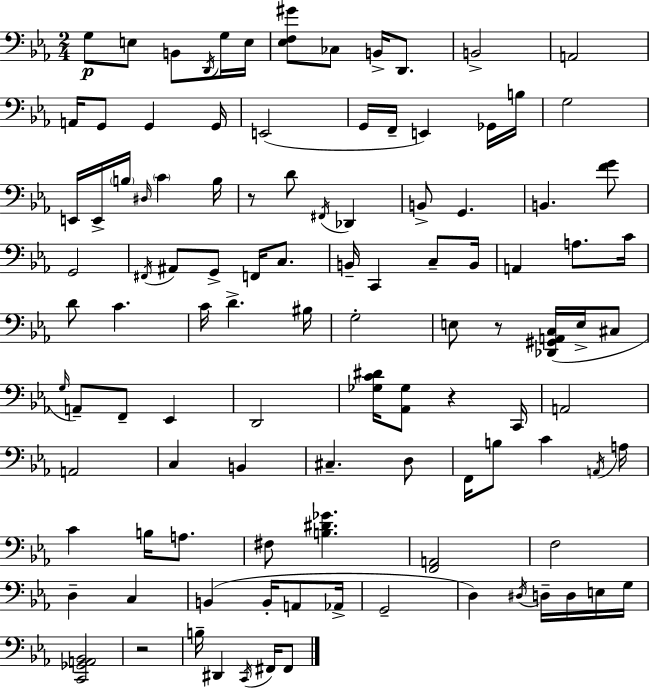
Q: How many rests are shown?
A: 4